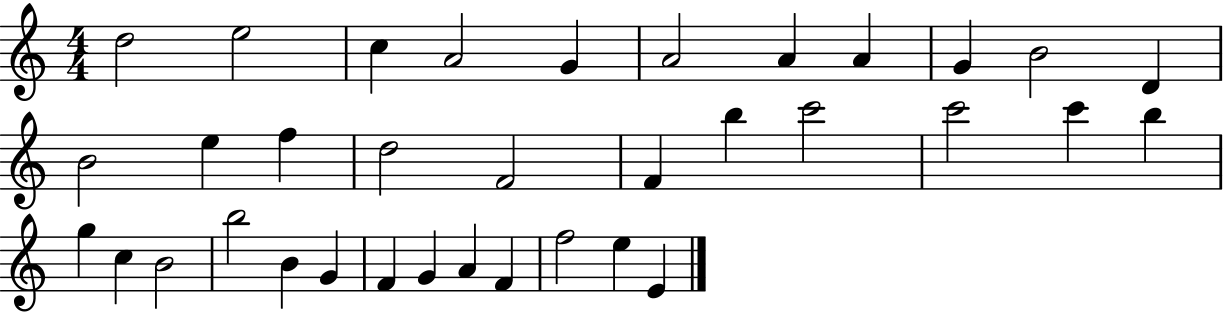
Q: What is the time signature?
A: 4/4